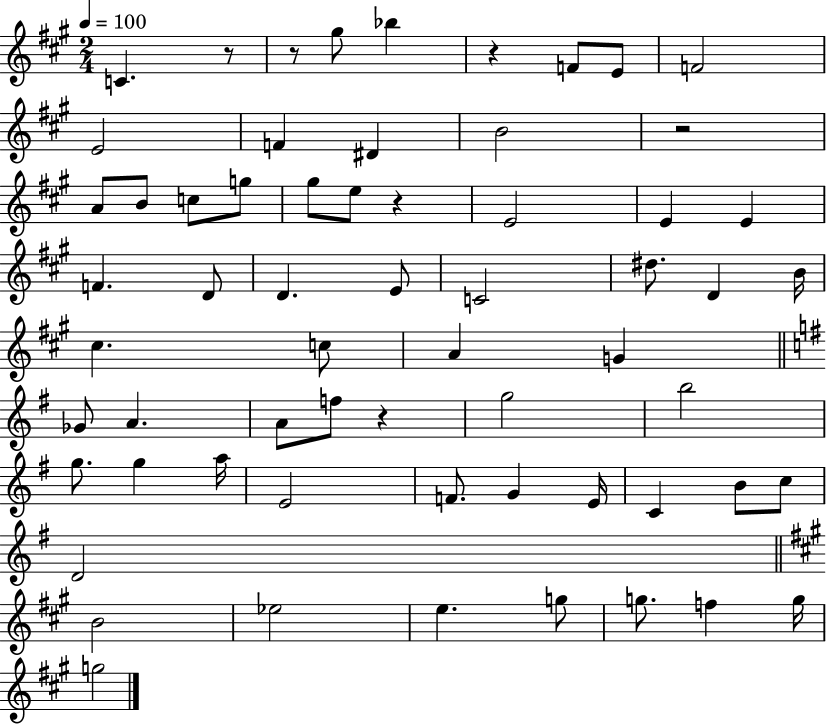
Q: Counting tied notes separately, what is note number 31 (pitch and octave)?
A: G4